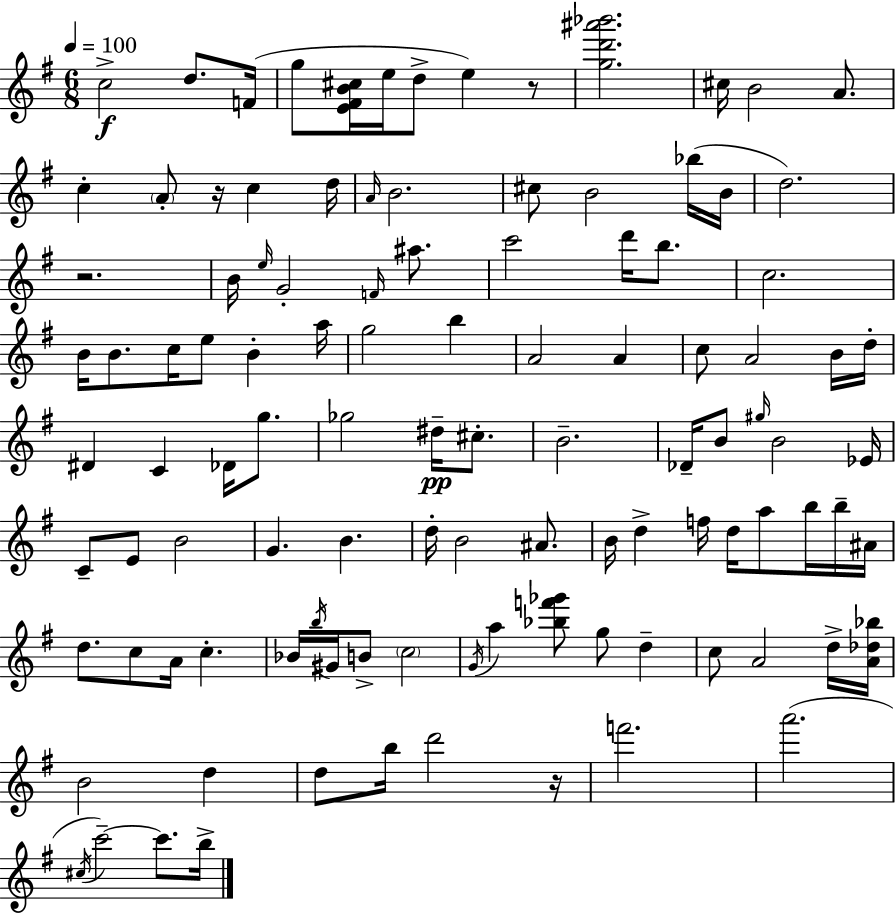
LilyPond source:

{
  \clef treble
  \numericTimeSignature
  \time 6/8
  \key e \minor
  \tempo 4 = 100
  c''2->\f d''8. f'16( | g''8 <e' fis' b' cis''>16 e''16 d''8-> e''4) r8 | <g'' d''' ais''' bes'''>2. | cis''16 b'2 a'8. | \break c''4-. \parenthesize a'8-. r16 c''4 d''16 | \grace { a'16 } b'2. | cis''8 b'2 bes''16( b'16 | d''2.) | \break r2. | b'16 \grace { e''16 } g'2-. \grace { f'16 } ais''8. | c'''2 d'''16 b''8. | c''2. | \break b'16 b'8. c''16 e''8 b'4-. a''16 | g''2 b''4 | a'2 a'4 | c''8 a'2 b'16 d''16-. | \break dis'4 c'4 des'16 g''8. | ges''2 dis''16--\pp cis''8.-. | b'2.-- | des'16-- b'8 \grace { gis''16 } b'2 ees'16 | \break c'8-- e'8 b'2 | g'4. b'4. | d''16-. b'2 ais'8. | b'16 d''4-> f''16 d''16 a''8 b''16 b''16-- ais'16 | \break d''8. c''8 a'16 c''4.-. | bes'16 \acciaccatura { b''16 } gis'16 b'8-> \parenthesize c''2 | \acciaccatura { g'16 } a''4 <bes'' f''' ges'''>8 g''8 d''4-- | c''8 a'2 d''16-> <a' des'' bes''>16 | \break b'2 d''4 | d''8 b''16 d'''2 r16 | f'''2. | a'''2.( | \break \acciaccatura { cis''16 } c'''2--~) c'''8. b''16-> | \bar "|."
}